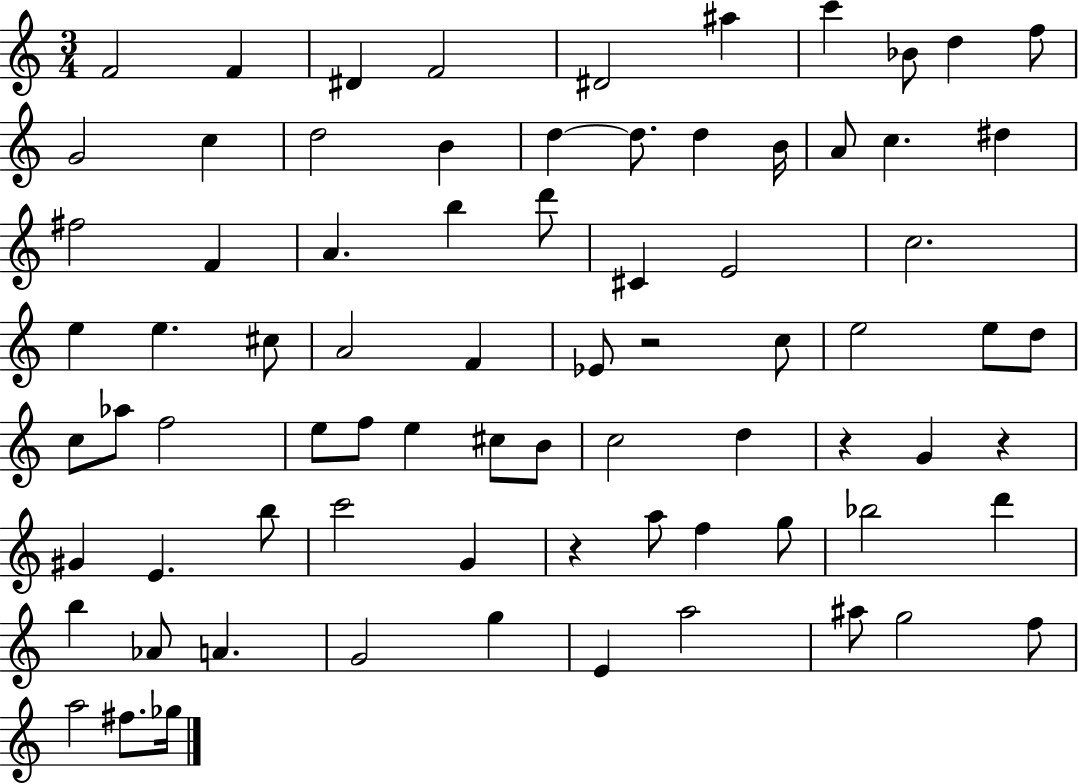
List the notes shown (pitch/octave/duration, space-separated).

F4/h F4/q D#4/q F4/h D#4/h A#5/q C6/q Bb4/e D5/q F5/e G4/h C5/q D5/h B4/q D5/q D5/e. D5/q B4/s A4/e C5/q. D#5/q F#5/h F4/q A4/q. B5/q D6/e C#4/q E4/h C5/h. E5/q E5/q. C#5/e A4/h F4/q Eb4/e R/h C5/e E5/h E5/e D5/e C5/e Ab5/e F5/h E5/e F5/e E5/q C#5/e B4/e C5/h D5/q R/q G4/q R/q G#4/q E4/q. B5/e C6/h G4/q R/q A5/e F5/q G5/e Bb5/h D6/q B5/q Ab4/e A4/q. G4/h G5/q E4/q A5/h A#5/e G5/h F5/e A5/h F#5/e. Gb5/s